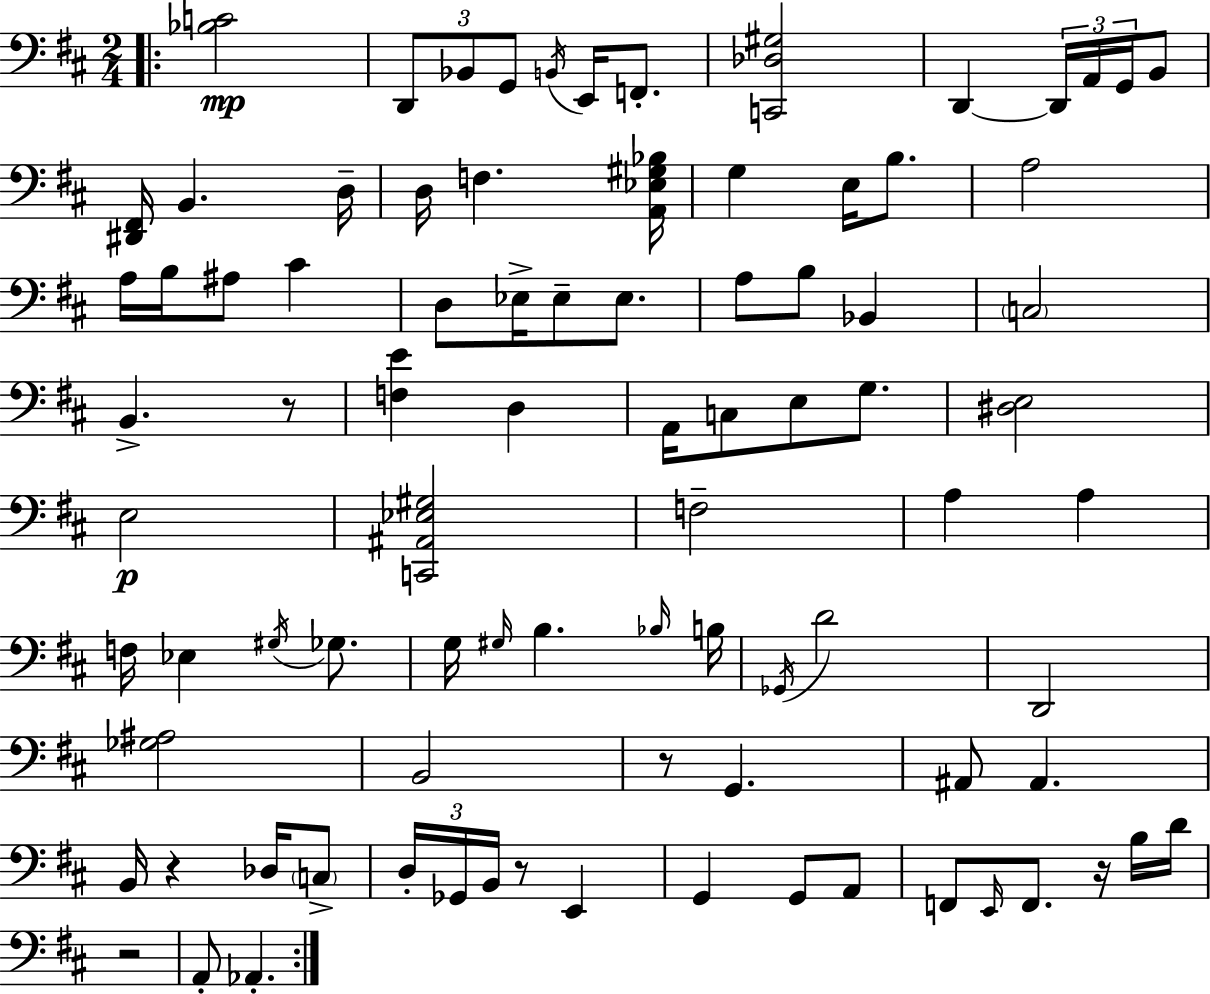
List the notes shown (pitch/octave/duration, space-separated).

[Bb3,C4]/h 3(D2/e Bb2/e G2/e) {B2/s} E2/s F2/e. [C2,Db3,G#3]/h D2/q 3(D2/s A2/s G2/s) B2/e [D#2,F#2]/s B2/q. D3/s D3/s F3/q. [A2,Eb3,G#3,Bb3]/s G3/q E3/s B3/e. A3/h A3/s B3/s A#3/e C#4/q D3/e Eb3/s Eb3/e Eb3/e. A3/e B3/e Bb2/q C3/h B2/q. R/e [F3,E4]/q D3/q A2/s C3/e E3/e G3/e. [D#3,E3]/h E3/h [C2,A#2,Eb3,G#3]/h F3/h A3/q A3/q F3/s Eb3/q {G#3/s} Gb3/e. G3/s {G#3/s} B3/q. {Bb3/s} B3/s {Gb2/s} D4/h D2/h [Gb3,A#3]/h B2/h R/e G2/q. A#2/e A#2/q. B2/s R/q Db3/s C3/e 3(D3/s Gb2/s B2/s) R/e E2/q G2/q G2/e A2/e F2/e {E2/s} F2/e. R/s B3/s D4/s R/h A2/e Ab2/q.